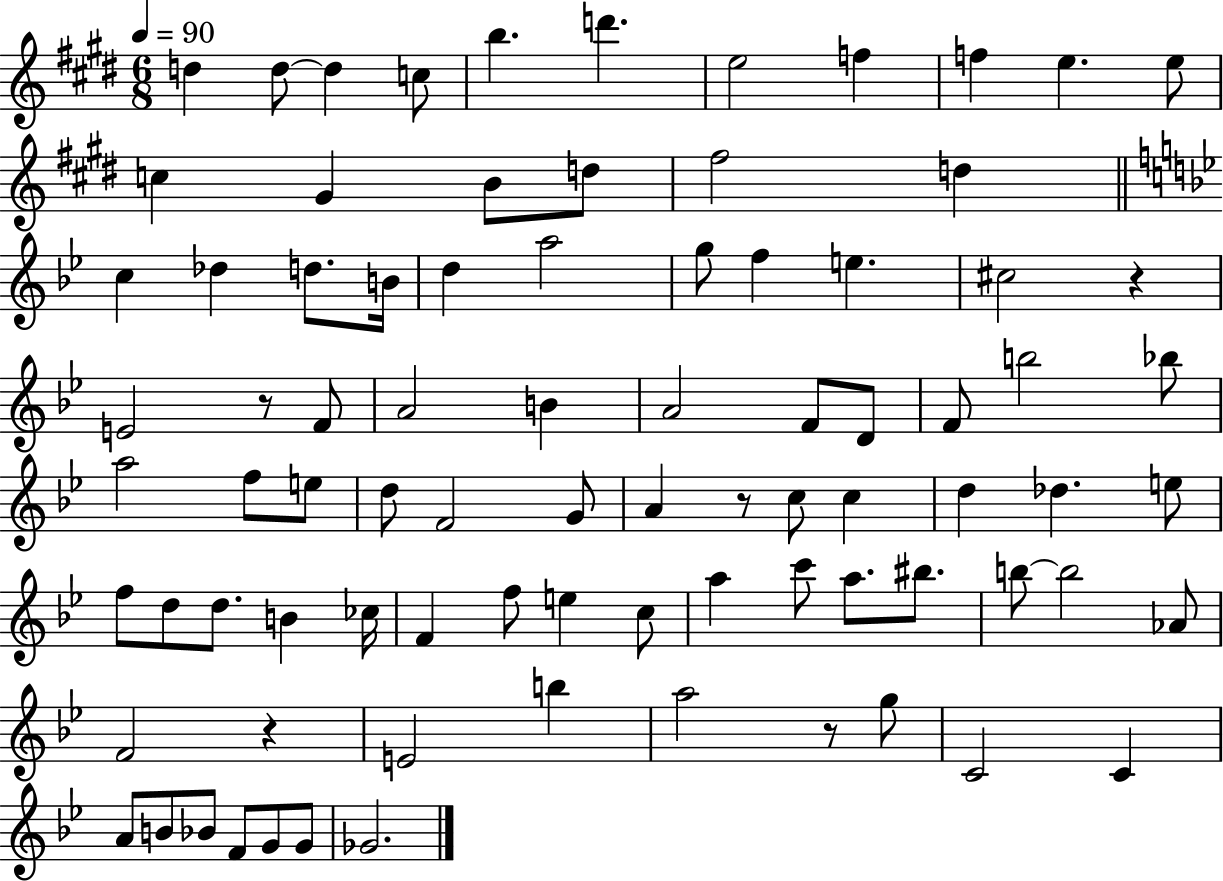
D5/q D5/e D5/q C5/e B5/q. D6/q. E5/h F5/q F5/q E5/q. E5/e C5/q G#4/q B4/e D5/e F#5/h D5/q C5/q Db5/q D5/e. B4/s D5/q A5/h G5/e F5/q E5/q. C#5/h R/q E4/h R/e F4/e A4/h B4/q A4/h F4/e D4/e F4/e B5/h Bb5/e A5/h F5/e E5/e D5/e F4/h G4/e A4/q R/e C5/e C5/q D5/q Db5/q. E5/e F5/e D5/e D5/e. B4/q Cb5/s F4/q F5/e E5/q C5/e A5/q C6/e A5/e. B#5/e. B5/e B5/h Ab4/e F4/h R/q E4/h B5/q A5/h R/e G5/e C4/h C4/q A4/e B4/e Bb4/e F4/e G4/e G4/e Gb4/h.